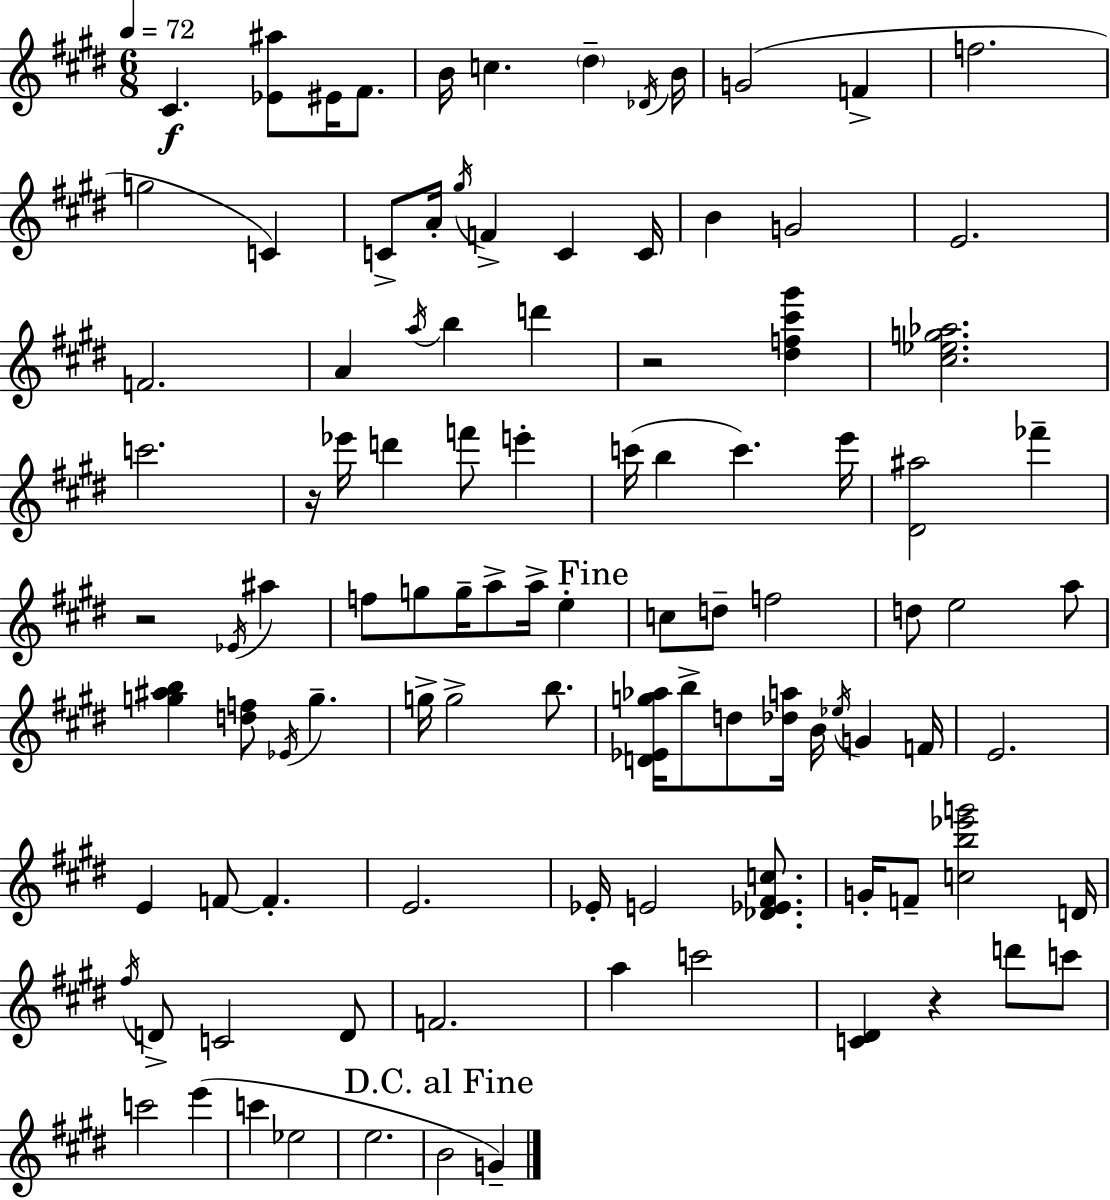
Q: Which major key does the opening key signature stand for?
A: E major